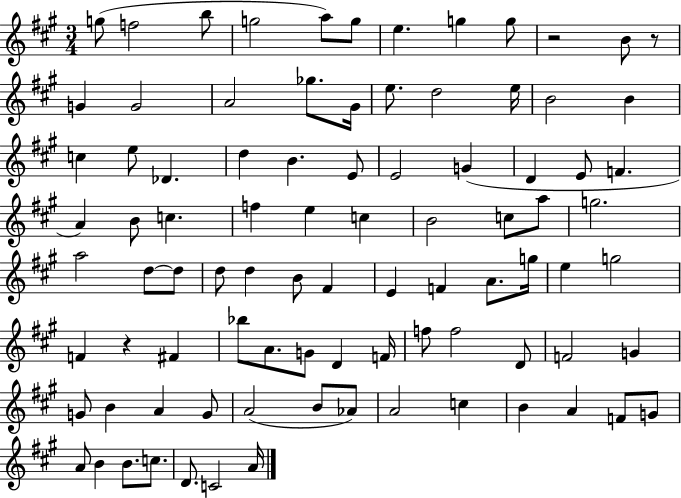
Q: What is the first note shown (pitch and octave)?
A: G5